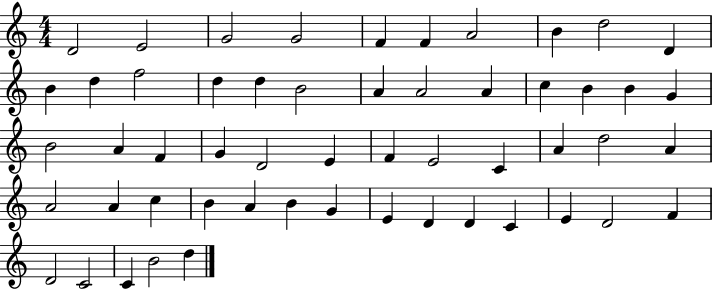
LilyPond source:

{
  \clef treble
  \numericTimeSignature
  \time 4/4
  \key c \major
  d'2 e'2 | g'2 g'2 | f'4 f'4 a'2 | b'4 d''2 d'4 | \break b'4 d''4 f''2 | d''4 d''4 b'2 | a'4 a'2 a'4 | c''4 b'4 b'4 g'4 | \break b'2 a'4 f'4 | g'4 d'2 e'4 | f'4 e'2 c'4 | a'4 d''2 a'4 | \break a'2 a'4 c''4 | b'4 a'4 b'4 g'4 | e'4 d'4 d'4 c'4 | e'4 d'2 f'4 | \break d'2 c'2 | c'4 b'2 d''4 | \bar "|."
}